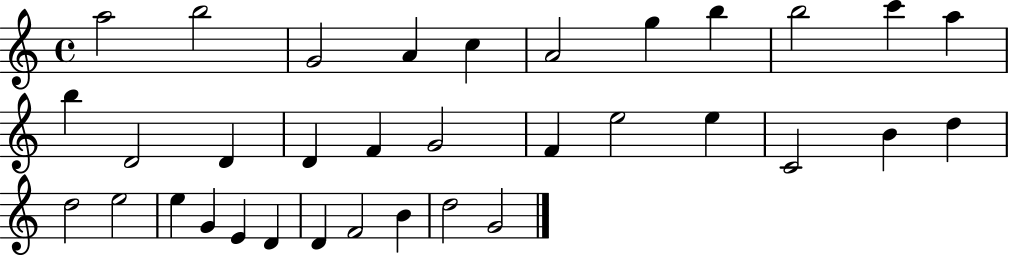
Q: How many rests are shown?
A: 0